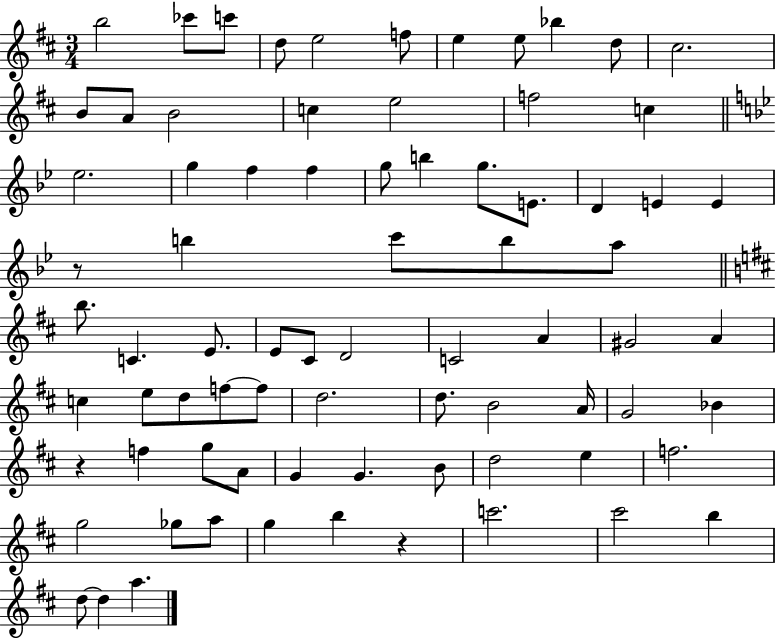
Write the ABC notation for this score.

X:1
T:
M:3/4
L:1/8
K:D
b4 _c' =c' | d e4 =f | e2 e _b2 d | c6 |
B A B4 | =c2 e4 | =f4 =c2 ||
K:Bb
e6 | g2 f2 f2 | g =b2 g3/2 =E3/2 | D2 =E2 =E2 |
z =b2 c' =b a ||
K:D
b3/2 =C3 E3/2 | E C D4 | =C4 A2 | ^G4 A2 |
=c2 e d =f- =f | d6 | d3/2 B4 A/2 | G4 _B2 |
z2 =f2 g A | G2 G3 B | d4 e2 | =f6 |
g4 _g a | g2 b2 z2 | =c'6 | c'4 b2 |
d- d2 a3 |]